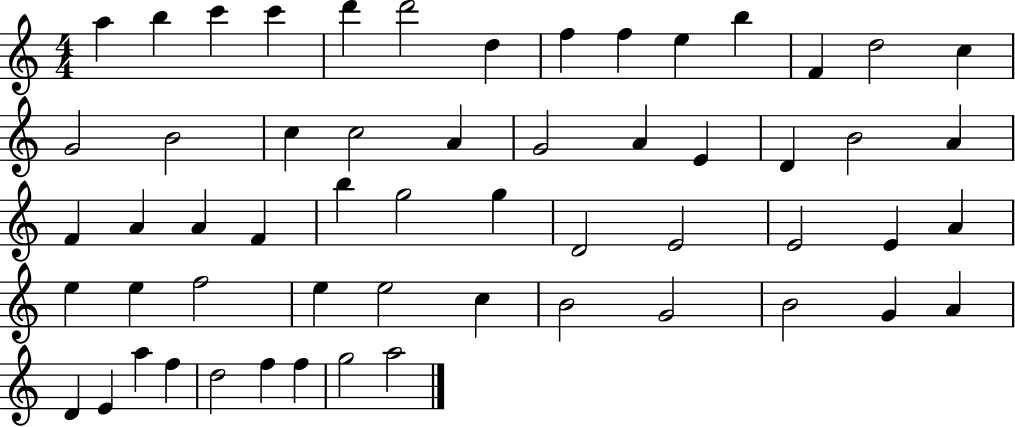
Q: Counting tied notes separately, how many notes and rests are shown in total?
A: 57